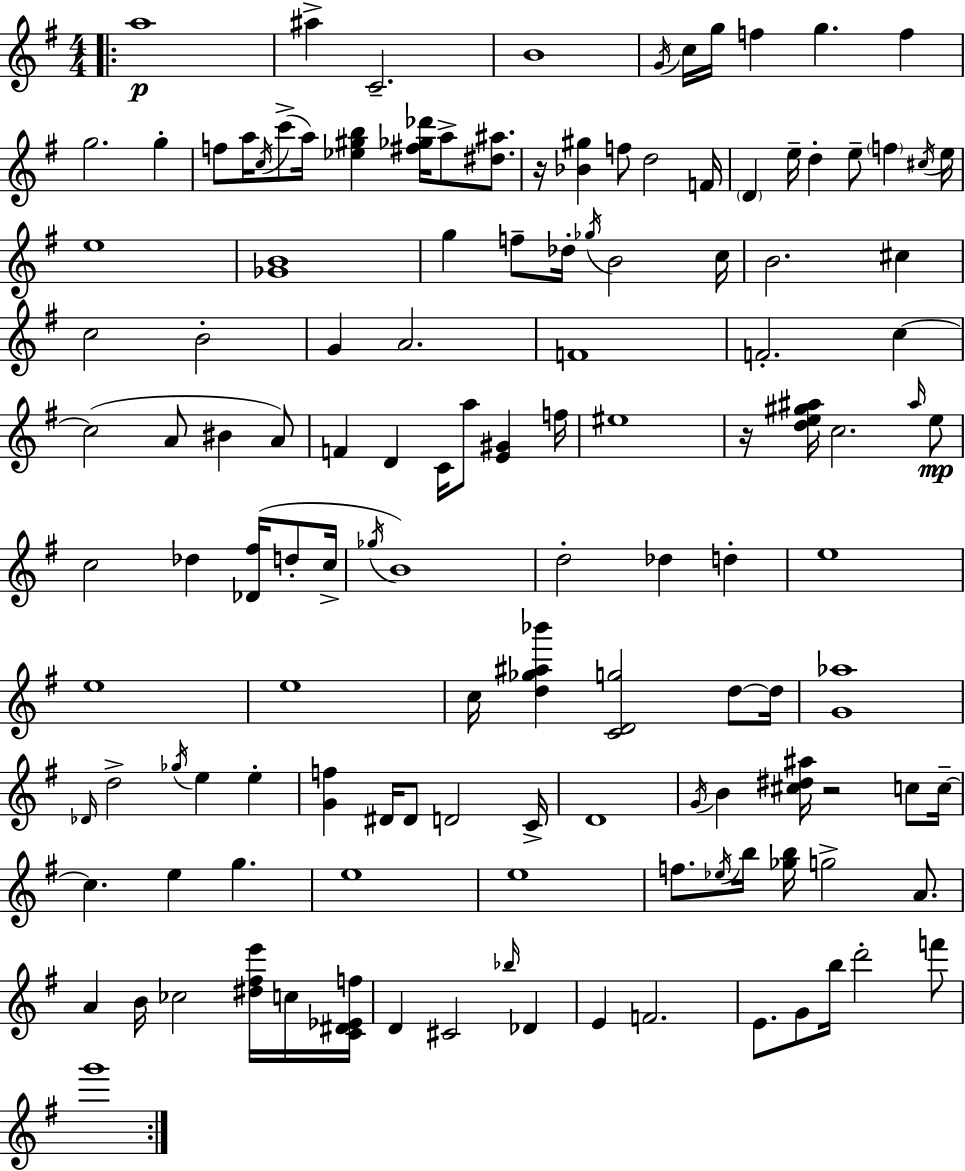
X:1
T:
M:4/4
L:1/8
K:Em
|: !p!a8 | !accent!^a2 !tenuto!C6 | B8 | {/G/2} c/2 g/2 =f2 g3 =f2 |
g6 .g2 | =f a/2 {/c/2} (!accent!c' a/2) [_e^gb]2 [^f_g_d']/2 !accent!a [^d^a]3/2 | z/2 [_B^g]2 =f d4 =F/2 | D2 !tenuto!e/2 .d2 !tenuto!e =f2 {/^c/2} e/2 |
e8 | [_GB]8 | g2 !tenuto!=f ._d/2 {/_g/2} B4 c/2 | B6 ^c2 |
c4 .B4 | G2 A6 | =F8 | .=F6 c2- |
(c4 A ^B2 A) | =F2 D2 C/2 a [E^G]2 =f/2 | ^e8 | z/2 [de^g^a]/2 c6 {^a/2} !mp!e |
c4 _d2 ([_Df]/2 .=d !accent!c/2 | {/_g/2} B8) | .d4 _d2 .=d2 | e8 |
e8 | e8 | c/2 [d_g^a_b']2 [CD=g]4 d- d/2 | [G_a]8 |
{_D/2} !accent!=d4 {/_g/2} e2 .e2 | [G=f]2 ^D/2 ^D =D4 !accent!C/2 | D8 | {/G/2} B2 [^c^d^a]/2 z4 =c !tenuto!=c/2- |
c3 e2 g3 | e8 | e8 | =f3/2 {/_e/2} b/2 [_gb]/2 !accent!=g4 A3/2 |
A2 B/2 _c4 [^dfe']/2 =c/2 [=C^D_E=f]/2 | D2 ^C4 {_b/2} _D2 | E2 =F6 | E3/2 G b/2 .d'4 =f' |
g'8 :|